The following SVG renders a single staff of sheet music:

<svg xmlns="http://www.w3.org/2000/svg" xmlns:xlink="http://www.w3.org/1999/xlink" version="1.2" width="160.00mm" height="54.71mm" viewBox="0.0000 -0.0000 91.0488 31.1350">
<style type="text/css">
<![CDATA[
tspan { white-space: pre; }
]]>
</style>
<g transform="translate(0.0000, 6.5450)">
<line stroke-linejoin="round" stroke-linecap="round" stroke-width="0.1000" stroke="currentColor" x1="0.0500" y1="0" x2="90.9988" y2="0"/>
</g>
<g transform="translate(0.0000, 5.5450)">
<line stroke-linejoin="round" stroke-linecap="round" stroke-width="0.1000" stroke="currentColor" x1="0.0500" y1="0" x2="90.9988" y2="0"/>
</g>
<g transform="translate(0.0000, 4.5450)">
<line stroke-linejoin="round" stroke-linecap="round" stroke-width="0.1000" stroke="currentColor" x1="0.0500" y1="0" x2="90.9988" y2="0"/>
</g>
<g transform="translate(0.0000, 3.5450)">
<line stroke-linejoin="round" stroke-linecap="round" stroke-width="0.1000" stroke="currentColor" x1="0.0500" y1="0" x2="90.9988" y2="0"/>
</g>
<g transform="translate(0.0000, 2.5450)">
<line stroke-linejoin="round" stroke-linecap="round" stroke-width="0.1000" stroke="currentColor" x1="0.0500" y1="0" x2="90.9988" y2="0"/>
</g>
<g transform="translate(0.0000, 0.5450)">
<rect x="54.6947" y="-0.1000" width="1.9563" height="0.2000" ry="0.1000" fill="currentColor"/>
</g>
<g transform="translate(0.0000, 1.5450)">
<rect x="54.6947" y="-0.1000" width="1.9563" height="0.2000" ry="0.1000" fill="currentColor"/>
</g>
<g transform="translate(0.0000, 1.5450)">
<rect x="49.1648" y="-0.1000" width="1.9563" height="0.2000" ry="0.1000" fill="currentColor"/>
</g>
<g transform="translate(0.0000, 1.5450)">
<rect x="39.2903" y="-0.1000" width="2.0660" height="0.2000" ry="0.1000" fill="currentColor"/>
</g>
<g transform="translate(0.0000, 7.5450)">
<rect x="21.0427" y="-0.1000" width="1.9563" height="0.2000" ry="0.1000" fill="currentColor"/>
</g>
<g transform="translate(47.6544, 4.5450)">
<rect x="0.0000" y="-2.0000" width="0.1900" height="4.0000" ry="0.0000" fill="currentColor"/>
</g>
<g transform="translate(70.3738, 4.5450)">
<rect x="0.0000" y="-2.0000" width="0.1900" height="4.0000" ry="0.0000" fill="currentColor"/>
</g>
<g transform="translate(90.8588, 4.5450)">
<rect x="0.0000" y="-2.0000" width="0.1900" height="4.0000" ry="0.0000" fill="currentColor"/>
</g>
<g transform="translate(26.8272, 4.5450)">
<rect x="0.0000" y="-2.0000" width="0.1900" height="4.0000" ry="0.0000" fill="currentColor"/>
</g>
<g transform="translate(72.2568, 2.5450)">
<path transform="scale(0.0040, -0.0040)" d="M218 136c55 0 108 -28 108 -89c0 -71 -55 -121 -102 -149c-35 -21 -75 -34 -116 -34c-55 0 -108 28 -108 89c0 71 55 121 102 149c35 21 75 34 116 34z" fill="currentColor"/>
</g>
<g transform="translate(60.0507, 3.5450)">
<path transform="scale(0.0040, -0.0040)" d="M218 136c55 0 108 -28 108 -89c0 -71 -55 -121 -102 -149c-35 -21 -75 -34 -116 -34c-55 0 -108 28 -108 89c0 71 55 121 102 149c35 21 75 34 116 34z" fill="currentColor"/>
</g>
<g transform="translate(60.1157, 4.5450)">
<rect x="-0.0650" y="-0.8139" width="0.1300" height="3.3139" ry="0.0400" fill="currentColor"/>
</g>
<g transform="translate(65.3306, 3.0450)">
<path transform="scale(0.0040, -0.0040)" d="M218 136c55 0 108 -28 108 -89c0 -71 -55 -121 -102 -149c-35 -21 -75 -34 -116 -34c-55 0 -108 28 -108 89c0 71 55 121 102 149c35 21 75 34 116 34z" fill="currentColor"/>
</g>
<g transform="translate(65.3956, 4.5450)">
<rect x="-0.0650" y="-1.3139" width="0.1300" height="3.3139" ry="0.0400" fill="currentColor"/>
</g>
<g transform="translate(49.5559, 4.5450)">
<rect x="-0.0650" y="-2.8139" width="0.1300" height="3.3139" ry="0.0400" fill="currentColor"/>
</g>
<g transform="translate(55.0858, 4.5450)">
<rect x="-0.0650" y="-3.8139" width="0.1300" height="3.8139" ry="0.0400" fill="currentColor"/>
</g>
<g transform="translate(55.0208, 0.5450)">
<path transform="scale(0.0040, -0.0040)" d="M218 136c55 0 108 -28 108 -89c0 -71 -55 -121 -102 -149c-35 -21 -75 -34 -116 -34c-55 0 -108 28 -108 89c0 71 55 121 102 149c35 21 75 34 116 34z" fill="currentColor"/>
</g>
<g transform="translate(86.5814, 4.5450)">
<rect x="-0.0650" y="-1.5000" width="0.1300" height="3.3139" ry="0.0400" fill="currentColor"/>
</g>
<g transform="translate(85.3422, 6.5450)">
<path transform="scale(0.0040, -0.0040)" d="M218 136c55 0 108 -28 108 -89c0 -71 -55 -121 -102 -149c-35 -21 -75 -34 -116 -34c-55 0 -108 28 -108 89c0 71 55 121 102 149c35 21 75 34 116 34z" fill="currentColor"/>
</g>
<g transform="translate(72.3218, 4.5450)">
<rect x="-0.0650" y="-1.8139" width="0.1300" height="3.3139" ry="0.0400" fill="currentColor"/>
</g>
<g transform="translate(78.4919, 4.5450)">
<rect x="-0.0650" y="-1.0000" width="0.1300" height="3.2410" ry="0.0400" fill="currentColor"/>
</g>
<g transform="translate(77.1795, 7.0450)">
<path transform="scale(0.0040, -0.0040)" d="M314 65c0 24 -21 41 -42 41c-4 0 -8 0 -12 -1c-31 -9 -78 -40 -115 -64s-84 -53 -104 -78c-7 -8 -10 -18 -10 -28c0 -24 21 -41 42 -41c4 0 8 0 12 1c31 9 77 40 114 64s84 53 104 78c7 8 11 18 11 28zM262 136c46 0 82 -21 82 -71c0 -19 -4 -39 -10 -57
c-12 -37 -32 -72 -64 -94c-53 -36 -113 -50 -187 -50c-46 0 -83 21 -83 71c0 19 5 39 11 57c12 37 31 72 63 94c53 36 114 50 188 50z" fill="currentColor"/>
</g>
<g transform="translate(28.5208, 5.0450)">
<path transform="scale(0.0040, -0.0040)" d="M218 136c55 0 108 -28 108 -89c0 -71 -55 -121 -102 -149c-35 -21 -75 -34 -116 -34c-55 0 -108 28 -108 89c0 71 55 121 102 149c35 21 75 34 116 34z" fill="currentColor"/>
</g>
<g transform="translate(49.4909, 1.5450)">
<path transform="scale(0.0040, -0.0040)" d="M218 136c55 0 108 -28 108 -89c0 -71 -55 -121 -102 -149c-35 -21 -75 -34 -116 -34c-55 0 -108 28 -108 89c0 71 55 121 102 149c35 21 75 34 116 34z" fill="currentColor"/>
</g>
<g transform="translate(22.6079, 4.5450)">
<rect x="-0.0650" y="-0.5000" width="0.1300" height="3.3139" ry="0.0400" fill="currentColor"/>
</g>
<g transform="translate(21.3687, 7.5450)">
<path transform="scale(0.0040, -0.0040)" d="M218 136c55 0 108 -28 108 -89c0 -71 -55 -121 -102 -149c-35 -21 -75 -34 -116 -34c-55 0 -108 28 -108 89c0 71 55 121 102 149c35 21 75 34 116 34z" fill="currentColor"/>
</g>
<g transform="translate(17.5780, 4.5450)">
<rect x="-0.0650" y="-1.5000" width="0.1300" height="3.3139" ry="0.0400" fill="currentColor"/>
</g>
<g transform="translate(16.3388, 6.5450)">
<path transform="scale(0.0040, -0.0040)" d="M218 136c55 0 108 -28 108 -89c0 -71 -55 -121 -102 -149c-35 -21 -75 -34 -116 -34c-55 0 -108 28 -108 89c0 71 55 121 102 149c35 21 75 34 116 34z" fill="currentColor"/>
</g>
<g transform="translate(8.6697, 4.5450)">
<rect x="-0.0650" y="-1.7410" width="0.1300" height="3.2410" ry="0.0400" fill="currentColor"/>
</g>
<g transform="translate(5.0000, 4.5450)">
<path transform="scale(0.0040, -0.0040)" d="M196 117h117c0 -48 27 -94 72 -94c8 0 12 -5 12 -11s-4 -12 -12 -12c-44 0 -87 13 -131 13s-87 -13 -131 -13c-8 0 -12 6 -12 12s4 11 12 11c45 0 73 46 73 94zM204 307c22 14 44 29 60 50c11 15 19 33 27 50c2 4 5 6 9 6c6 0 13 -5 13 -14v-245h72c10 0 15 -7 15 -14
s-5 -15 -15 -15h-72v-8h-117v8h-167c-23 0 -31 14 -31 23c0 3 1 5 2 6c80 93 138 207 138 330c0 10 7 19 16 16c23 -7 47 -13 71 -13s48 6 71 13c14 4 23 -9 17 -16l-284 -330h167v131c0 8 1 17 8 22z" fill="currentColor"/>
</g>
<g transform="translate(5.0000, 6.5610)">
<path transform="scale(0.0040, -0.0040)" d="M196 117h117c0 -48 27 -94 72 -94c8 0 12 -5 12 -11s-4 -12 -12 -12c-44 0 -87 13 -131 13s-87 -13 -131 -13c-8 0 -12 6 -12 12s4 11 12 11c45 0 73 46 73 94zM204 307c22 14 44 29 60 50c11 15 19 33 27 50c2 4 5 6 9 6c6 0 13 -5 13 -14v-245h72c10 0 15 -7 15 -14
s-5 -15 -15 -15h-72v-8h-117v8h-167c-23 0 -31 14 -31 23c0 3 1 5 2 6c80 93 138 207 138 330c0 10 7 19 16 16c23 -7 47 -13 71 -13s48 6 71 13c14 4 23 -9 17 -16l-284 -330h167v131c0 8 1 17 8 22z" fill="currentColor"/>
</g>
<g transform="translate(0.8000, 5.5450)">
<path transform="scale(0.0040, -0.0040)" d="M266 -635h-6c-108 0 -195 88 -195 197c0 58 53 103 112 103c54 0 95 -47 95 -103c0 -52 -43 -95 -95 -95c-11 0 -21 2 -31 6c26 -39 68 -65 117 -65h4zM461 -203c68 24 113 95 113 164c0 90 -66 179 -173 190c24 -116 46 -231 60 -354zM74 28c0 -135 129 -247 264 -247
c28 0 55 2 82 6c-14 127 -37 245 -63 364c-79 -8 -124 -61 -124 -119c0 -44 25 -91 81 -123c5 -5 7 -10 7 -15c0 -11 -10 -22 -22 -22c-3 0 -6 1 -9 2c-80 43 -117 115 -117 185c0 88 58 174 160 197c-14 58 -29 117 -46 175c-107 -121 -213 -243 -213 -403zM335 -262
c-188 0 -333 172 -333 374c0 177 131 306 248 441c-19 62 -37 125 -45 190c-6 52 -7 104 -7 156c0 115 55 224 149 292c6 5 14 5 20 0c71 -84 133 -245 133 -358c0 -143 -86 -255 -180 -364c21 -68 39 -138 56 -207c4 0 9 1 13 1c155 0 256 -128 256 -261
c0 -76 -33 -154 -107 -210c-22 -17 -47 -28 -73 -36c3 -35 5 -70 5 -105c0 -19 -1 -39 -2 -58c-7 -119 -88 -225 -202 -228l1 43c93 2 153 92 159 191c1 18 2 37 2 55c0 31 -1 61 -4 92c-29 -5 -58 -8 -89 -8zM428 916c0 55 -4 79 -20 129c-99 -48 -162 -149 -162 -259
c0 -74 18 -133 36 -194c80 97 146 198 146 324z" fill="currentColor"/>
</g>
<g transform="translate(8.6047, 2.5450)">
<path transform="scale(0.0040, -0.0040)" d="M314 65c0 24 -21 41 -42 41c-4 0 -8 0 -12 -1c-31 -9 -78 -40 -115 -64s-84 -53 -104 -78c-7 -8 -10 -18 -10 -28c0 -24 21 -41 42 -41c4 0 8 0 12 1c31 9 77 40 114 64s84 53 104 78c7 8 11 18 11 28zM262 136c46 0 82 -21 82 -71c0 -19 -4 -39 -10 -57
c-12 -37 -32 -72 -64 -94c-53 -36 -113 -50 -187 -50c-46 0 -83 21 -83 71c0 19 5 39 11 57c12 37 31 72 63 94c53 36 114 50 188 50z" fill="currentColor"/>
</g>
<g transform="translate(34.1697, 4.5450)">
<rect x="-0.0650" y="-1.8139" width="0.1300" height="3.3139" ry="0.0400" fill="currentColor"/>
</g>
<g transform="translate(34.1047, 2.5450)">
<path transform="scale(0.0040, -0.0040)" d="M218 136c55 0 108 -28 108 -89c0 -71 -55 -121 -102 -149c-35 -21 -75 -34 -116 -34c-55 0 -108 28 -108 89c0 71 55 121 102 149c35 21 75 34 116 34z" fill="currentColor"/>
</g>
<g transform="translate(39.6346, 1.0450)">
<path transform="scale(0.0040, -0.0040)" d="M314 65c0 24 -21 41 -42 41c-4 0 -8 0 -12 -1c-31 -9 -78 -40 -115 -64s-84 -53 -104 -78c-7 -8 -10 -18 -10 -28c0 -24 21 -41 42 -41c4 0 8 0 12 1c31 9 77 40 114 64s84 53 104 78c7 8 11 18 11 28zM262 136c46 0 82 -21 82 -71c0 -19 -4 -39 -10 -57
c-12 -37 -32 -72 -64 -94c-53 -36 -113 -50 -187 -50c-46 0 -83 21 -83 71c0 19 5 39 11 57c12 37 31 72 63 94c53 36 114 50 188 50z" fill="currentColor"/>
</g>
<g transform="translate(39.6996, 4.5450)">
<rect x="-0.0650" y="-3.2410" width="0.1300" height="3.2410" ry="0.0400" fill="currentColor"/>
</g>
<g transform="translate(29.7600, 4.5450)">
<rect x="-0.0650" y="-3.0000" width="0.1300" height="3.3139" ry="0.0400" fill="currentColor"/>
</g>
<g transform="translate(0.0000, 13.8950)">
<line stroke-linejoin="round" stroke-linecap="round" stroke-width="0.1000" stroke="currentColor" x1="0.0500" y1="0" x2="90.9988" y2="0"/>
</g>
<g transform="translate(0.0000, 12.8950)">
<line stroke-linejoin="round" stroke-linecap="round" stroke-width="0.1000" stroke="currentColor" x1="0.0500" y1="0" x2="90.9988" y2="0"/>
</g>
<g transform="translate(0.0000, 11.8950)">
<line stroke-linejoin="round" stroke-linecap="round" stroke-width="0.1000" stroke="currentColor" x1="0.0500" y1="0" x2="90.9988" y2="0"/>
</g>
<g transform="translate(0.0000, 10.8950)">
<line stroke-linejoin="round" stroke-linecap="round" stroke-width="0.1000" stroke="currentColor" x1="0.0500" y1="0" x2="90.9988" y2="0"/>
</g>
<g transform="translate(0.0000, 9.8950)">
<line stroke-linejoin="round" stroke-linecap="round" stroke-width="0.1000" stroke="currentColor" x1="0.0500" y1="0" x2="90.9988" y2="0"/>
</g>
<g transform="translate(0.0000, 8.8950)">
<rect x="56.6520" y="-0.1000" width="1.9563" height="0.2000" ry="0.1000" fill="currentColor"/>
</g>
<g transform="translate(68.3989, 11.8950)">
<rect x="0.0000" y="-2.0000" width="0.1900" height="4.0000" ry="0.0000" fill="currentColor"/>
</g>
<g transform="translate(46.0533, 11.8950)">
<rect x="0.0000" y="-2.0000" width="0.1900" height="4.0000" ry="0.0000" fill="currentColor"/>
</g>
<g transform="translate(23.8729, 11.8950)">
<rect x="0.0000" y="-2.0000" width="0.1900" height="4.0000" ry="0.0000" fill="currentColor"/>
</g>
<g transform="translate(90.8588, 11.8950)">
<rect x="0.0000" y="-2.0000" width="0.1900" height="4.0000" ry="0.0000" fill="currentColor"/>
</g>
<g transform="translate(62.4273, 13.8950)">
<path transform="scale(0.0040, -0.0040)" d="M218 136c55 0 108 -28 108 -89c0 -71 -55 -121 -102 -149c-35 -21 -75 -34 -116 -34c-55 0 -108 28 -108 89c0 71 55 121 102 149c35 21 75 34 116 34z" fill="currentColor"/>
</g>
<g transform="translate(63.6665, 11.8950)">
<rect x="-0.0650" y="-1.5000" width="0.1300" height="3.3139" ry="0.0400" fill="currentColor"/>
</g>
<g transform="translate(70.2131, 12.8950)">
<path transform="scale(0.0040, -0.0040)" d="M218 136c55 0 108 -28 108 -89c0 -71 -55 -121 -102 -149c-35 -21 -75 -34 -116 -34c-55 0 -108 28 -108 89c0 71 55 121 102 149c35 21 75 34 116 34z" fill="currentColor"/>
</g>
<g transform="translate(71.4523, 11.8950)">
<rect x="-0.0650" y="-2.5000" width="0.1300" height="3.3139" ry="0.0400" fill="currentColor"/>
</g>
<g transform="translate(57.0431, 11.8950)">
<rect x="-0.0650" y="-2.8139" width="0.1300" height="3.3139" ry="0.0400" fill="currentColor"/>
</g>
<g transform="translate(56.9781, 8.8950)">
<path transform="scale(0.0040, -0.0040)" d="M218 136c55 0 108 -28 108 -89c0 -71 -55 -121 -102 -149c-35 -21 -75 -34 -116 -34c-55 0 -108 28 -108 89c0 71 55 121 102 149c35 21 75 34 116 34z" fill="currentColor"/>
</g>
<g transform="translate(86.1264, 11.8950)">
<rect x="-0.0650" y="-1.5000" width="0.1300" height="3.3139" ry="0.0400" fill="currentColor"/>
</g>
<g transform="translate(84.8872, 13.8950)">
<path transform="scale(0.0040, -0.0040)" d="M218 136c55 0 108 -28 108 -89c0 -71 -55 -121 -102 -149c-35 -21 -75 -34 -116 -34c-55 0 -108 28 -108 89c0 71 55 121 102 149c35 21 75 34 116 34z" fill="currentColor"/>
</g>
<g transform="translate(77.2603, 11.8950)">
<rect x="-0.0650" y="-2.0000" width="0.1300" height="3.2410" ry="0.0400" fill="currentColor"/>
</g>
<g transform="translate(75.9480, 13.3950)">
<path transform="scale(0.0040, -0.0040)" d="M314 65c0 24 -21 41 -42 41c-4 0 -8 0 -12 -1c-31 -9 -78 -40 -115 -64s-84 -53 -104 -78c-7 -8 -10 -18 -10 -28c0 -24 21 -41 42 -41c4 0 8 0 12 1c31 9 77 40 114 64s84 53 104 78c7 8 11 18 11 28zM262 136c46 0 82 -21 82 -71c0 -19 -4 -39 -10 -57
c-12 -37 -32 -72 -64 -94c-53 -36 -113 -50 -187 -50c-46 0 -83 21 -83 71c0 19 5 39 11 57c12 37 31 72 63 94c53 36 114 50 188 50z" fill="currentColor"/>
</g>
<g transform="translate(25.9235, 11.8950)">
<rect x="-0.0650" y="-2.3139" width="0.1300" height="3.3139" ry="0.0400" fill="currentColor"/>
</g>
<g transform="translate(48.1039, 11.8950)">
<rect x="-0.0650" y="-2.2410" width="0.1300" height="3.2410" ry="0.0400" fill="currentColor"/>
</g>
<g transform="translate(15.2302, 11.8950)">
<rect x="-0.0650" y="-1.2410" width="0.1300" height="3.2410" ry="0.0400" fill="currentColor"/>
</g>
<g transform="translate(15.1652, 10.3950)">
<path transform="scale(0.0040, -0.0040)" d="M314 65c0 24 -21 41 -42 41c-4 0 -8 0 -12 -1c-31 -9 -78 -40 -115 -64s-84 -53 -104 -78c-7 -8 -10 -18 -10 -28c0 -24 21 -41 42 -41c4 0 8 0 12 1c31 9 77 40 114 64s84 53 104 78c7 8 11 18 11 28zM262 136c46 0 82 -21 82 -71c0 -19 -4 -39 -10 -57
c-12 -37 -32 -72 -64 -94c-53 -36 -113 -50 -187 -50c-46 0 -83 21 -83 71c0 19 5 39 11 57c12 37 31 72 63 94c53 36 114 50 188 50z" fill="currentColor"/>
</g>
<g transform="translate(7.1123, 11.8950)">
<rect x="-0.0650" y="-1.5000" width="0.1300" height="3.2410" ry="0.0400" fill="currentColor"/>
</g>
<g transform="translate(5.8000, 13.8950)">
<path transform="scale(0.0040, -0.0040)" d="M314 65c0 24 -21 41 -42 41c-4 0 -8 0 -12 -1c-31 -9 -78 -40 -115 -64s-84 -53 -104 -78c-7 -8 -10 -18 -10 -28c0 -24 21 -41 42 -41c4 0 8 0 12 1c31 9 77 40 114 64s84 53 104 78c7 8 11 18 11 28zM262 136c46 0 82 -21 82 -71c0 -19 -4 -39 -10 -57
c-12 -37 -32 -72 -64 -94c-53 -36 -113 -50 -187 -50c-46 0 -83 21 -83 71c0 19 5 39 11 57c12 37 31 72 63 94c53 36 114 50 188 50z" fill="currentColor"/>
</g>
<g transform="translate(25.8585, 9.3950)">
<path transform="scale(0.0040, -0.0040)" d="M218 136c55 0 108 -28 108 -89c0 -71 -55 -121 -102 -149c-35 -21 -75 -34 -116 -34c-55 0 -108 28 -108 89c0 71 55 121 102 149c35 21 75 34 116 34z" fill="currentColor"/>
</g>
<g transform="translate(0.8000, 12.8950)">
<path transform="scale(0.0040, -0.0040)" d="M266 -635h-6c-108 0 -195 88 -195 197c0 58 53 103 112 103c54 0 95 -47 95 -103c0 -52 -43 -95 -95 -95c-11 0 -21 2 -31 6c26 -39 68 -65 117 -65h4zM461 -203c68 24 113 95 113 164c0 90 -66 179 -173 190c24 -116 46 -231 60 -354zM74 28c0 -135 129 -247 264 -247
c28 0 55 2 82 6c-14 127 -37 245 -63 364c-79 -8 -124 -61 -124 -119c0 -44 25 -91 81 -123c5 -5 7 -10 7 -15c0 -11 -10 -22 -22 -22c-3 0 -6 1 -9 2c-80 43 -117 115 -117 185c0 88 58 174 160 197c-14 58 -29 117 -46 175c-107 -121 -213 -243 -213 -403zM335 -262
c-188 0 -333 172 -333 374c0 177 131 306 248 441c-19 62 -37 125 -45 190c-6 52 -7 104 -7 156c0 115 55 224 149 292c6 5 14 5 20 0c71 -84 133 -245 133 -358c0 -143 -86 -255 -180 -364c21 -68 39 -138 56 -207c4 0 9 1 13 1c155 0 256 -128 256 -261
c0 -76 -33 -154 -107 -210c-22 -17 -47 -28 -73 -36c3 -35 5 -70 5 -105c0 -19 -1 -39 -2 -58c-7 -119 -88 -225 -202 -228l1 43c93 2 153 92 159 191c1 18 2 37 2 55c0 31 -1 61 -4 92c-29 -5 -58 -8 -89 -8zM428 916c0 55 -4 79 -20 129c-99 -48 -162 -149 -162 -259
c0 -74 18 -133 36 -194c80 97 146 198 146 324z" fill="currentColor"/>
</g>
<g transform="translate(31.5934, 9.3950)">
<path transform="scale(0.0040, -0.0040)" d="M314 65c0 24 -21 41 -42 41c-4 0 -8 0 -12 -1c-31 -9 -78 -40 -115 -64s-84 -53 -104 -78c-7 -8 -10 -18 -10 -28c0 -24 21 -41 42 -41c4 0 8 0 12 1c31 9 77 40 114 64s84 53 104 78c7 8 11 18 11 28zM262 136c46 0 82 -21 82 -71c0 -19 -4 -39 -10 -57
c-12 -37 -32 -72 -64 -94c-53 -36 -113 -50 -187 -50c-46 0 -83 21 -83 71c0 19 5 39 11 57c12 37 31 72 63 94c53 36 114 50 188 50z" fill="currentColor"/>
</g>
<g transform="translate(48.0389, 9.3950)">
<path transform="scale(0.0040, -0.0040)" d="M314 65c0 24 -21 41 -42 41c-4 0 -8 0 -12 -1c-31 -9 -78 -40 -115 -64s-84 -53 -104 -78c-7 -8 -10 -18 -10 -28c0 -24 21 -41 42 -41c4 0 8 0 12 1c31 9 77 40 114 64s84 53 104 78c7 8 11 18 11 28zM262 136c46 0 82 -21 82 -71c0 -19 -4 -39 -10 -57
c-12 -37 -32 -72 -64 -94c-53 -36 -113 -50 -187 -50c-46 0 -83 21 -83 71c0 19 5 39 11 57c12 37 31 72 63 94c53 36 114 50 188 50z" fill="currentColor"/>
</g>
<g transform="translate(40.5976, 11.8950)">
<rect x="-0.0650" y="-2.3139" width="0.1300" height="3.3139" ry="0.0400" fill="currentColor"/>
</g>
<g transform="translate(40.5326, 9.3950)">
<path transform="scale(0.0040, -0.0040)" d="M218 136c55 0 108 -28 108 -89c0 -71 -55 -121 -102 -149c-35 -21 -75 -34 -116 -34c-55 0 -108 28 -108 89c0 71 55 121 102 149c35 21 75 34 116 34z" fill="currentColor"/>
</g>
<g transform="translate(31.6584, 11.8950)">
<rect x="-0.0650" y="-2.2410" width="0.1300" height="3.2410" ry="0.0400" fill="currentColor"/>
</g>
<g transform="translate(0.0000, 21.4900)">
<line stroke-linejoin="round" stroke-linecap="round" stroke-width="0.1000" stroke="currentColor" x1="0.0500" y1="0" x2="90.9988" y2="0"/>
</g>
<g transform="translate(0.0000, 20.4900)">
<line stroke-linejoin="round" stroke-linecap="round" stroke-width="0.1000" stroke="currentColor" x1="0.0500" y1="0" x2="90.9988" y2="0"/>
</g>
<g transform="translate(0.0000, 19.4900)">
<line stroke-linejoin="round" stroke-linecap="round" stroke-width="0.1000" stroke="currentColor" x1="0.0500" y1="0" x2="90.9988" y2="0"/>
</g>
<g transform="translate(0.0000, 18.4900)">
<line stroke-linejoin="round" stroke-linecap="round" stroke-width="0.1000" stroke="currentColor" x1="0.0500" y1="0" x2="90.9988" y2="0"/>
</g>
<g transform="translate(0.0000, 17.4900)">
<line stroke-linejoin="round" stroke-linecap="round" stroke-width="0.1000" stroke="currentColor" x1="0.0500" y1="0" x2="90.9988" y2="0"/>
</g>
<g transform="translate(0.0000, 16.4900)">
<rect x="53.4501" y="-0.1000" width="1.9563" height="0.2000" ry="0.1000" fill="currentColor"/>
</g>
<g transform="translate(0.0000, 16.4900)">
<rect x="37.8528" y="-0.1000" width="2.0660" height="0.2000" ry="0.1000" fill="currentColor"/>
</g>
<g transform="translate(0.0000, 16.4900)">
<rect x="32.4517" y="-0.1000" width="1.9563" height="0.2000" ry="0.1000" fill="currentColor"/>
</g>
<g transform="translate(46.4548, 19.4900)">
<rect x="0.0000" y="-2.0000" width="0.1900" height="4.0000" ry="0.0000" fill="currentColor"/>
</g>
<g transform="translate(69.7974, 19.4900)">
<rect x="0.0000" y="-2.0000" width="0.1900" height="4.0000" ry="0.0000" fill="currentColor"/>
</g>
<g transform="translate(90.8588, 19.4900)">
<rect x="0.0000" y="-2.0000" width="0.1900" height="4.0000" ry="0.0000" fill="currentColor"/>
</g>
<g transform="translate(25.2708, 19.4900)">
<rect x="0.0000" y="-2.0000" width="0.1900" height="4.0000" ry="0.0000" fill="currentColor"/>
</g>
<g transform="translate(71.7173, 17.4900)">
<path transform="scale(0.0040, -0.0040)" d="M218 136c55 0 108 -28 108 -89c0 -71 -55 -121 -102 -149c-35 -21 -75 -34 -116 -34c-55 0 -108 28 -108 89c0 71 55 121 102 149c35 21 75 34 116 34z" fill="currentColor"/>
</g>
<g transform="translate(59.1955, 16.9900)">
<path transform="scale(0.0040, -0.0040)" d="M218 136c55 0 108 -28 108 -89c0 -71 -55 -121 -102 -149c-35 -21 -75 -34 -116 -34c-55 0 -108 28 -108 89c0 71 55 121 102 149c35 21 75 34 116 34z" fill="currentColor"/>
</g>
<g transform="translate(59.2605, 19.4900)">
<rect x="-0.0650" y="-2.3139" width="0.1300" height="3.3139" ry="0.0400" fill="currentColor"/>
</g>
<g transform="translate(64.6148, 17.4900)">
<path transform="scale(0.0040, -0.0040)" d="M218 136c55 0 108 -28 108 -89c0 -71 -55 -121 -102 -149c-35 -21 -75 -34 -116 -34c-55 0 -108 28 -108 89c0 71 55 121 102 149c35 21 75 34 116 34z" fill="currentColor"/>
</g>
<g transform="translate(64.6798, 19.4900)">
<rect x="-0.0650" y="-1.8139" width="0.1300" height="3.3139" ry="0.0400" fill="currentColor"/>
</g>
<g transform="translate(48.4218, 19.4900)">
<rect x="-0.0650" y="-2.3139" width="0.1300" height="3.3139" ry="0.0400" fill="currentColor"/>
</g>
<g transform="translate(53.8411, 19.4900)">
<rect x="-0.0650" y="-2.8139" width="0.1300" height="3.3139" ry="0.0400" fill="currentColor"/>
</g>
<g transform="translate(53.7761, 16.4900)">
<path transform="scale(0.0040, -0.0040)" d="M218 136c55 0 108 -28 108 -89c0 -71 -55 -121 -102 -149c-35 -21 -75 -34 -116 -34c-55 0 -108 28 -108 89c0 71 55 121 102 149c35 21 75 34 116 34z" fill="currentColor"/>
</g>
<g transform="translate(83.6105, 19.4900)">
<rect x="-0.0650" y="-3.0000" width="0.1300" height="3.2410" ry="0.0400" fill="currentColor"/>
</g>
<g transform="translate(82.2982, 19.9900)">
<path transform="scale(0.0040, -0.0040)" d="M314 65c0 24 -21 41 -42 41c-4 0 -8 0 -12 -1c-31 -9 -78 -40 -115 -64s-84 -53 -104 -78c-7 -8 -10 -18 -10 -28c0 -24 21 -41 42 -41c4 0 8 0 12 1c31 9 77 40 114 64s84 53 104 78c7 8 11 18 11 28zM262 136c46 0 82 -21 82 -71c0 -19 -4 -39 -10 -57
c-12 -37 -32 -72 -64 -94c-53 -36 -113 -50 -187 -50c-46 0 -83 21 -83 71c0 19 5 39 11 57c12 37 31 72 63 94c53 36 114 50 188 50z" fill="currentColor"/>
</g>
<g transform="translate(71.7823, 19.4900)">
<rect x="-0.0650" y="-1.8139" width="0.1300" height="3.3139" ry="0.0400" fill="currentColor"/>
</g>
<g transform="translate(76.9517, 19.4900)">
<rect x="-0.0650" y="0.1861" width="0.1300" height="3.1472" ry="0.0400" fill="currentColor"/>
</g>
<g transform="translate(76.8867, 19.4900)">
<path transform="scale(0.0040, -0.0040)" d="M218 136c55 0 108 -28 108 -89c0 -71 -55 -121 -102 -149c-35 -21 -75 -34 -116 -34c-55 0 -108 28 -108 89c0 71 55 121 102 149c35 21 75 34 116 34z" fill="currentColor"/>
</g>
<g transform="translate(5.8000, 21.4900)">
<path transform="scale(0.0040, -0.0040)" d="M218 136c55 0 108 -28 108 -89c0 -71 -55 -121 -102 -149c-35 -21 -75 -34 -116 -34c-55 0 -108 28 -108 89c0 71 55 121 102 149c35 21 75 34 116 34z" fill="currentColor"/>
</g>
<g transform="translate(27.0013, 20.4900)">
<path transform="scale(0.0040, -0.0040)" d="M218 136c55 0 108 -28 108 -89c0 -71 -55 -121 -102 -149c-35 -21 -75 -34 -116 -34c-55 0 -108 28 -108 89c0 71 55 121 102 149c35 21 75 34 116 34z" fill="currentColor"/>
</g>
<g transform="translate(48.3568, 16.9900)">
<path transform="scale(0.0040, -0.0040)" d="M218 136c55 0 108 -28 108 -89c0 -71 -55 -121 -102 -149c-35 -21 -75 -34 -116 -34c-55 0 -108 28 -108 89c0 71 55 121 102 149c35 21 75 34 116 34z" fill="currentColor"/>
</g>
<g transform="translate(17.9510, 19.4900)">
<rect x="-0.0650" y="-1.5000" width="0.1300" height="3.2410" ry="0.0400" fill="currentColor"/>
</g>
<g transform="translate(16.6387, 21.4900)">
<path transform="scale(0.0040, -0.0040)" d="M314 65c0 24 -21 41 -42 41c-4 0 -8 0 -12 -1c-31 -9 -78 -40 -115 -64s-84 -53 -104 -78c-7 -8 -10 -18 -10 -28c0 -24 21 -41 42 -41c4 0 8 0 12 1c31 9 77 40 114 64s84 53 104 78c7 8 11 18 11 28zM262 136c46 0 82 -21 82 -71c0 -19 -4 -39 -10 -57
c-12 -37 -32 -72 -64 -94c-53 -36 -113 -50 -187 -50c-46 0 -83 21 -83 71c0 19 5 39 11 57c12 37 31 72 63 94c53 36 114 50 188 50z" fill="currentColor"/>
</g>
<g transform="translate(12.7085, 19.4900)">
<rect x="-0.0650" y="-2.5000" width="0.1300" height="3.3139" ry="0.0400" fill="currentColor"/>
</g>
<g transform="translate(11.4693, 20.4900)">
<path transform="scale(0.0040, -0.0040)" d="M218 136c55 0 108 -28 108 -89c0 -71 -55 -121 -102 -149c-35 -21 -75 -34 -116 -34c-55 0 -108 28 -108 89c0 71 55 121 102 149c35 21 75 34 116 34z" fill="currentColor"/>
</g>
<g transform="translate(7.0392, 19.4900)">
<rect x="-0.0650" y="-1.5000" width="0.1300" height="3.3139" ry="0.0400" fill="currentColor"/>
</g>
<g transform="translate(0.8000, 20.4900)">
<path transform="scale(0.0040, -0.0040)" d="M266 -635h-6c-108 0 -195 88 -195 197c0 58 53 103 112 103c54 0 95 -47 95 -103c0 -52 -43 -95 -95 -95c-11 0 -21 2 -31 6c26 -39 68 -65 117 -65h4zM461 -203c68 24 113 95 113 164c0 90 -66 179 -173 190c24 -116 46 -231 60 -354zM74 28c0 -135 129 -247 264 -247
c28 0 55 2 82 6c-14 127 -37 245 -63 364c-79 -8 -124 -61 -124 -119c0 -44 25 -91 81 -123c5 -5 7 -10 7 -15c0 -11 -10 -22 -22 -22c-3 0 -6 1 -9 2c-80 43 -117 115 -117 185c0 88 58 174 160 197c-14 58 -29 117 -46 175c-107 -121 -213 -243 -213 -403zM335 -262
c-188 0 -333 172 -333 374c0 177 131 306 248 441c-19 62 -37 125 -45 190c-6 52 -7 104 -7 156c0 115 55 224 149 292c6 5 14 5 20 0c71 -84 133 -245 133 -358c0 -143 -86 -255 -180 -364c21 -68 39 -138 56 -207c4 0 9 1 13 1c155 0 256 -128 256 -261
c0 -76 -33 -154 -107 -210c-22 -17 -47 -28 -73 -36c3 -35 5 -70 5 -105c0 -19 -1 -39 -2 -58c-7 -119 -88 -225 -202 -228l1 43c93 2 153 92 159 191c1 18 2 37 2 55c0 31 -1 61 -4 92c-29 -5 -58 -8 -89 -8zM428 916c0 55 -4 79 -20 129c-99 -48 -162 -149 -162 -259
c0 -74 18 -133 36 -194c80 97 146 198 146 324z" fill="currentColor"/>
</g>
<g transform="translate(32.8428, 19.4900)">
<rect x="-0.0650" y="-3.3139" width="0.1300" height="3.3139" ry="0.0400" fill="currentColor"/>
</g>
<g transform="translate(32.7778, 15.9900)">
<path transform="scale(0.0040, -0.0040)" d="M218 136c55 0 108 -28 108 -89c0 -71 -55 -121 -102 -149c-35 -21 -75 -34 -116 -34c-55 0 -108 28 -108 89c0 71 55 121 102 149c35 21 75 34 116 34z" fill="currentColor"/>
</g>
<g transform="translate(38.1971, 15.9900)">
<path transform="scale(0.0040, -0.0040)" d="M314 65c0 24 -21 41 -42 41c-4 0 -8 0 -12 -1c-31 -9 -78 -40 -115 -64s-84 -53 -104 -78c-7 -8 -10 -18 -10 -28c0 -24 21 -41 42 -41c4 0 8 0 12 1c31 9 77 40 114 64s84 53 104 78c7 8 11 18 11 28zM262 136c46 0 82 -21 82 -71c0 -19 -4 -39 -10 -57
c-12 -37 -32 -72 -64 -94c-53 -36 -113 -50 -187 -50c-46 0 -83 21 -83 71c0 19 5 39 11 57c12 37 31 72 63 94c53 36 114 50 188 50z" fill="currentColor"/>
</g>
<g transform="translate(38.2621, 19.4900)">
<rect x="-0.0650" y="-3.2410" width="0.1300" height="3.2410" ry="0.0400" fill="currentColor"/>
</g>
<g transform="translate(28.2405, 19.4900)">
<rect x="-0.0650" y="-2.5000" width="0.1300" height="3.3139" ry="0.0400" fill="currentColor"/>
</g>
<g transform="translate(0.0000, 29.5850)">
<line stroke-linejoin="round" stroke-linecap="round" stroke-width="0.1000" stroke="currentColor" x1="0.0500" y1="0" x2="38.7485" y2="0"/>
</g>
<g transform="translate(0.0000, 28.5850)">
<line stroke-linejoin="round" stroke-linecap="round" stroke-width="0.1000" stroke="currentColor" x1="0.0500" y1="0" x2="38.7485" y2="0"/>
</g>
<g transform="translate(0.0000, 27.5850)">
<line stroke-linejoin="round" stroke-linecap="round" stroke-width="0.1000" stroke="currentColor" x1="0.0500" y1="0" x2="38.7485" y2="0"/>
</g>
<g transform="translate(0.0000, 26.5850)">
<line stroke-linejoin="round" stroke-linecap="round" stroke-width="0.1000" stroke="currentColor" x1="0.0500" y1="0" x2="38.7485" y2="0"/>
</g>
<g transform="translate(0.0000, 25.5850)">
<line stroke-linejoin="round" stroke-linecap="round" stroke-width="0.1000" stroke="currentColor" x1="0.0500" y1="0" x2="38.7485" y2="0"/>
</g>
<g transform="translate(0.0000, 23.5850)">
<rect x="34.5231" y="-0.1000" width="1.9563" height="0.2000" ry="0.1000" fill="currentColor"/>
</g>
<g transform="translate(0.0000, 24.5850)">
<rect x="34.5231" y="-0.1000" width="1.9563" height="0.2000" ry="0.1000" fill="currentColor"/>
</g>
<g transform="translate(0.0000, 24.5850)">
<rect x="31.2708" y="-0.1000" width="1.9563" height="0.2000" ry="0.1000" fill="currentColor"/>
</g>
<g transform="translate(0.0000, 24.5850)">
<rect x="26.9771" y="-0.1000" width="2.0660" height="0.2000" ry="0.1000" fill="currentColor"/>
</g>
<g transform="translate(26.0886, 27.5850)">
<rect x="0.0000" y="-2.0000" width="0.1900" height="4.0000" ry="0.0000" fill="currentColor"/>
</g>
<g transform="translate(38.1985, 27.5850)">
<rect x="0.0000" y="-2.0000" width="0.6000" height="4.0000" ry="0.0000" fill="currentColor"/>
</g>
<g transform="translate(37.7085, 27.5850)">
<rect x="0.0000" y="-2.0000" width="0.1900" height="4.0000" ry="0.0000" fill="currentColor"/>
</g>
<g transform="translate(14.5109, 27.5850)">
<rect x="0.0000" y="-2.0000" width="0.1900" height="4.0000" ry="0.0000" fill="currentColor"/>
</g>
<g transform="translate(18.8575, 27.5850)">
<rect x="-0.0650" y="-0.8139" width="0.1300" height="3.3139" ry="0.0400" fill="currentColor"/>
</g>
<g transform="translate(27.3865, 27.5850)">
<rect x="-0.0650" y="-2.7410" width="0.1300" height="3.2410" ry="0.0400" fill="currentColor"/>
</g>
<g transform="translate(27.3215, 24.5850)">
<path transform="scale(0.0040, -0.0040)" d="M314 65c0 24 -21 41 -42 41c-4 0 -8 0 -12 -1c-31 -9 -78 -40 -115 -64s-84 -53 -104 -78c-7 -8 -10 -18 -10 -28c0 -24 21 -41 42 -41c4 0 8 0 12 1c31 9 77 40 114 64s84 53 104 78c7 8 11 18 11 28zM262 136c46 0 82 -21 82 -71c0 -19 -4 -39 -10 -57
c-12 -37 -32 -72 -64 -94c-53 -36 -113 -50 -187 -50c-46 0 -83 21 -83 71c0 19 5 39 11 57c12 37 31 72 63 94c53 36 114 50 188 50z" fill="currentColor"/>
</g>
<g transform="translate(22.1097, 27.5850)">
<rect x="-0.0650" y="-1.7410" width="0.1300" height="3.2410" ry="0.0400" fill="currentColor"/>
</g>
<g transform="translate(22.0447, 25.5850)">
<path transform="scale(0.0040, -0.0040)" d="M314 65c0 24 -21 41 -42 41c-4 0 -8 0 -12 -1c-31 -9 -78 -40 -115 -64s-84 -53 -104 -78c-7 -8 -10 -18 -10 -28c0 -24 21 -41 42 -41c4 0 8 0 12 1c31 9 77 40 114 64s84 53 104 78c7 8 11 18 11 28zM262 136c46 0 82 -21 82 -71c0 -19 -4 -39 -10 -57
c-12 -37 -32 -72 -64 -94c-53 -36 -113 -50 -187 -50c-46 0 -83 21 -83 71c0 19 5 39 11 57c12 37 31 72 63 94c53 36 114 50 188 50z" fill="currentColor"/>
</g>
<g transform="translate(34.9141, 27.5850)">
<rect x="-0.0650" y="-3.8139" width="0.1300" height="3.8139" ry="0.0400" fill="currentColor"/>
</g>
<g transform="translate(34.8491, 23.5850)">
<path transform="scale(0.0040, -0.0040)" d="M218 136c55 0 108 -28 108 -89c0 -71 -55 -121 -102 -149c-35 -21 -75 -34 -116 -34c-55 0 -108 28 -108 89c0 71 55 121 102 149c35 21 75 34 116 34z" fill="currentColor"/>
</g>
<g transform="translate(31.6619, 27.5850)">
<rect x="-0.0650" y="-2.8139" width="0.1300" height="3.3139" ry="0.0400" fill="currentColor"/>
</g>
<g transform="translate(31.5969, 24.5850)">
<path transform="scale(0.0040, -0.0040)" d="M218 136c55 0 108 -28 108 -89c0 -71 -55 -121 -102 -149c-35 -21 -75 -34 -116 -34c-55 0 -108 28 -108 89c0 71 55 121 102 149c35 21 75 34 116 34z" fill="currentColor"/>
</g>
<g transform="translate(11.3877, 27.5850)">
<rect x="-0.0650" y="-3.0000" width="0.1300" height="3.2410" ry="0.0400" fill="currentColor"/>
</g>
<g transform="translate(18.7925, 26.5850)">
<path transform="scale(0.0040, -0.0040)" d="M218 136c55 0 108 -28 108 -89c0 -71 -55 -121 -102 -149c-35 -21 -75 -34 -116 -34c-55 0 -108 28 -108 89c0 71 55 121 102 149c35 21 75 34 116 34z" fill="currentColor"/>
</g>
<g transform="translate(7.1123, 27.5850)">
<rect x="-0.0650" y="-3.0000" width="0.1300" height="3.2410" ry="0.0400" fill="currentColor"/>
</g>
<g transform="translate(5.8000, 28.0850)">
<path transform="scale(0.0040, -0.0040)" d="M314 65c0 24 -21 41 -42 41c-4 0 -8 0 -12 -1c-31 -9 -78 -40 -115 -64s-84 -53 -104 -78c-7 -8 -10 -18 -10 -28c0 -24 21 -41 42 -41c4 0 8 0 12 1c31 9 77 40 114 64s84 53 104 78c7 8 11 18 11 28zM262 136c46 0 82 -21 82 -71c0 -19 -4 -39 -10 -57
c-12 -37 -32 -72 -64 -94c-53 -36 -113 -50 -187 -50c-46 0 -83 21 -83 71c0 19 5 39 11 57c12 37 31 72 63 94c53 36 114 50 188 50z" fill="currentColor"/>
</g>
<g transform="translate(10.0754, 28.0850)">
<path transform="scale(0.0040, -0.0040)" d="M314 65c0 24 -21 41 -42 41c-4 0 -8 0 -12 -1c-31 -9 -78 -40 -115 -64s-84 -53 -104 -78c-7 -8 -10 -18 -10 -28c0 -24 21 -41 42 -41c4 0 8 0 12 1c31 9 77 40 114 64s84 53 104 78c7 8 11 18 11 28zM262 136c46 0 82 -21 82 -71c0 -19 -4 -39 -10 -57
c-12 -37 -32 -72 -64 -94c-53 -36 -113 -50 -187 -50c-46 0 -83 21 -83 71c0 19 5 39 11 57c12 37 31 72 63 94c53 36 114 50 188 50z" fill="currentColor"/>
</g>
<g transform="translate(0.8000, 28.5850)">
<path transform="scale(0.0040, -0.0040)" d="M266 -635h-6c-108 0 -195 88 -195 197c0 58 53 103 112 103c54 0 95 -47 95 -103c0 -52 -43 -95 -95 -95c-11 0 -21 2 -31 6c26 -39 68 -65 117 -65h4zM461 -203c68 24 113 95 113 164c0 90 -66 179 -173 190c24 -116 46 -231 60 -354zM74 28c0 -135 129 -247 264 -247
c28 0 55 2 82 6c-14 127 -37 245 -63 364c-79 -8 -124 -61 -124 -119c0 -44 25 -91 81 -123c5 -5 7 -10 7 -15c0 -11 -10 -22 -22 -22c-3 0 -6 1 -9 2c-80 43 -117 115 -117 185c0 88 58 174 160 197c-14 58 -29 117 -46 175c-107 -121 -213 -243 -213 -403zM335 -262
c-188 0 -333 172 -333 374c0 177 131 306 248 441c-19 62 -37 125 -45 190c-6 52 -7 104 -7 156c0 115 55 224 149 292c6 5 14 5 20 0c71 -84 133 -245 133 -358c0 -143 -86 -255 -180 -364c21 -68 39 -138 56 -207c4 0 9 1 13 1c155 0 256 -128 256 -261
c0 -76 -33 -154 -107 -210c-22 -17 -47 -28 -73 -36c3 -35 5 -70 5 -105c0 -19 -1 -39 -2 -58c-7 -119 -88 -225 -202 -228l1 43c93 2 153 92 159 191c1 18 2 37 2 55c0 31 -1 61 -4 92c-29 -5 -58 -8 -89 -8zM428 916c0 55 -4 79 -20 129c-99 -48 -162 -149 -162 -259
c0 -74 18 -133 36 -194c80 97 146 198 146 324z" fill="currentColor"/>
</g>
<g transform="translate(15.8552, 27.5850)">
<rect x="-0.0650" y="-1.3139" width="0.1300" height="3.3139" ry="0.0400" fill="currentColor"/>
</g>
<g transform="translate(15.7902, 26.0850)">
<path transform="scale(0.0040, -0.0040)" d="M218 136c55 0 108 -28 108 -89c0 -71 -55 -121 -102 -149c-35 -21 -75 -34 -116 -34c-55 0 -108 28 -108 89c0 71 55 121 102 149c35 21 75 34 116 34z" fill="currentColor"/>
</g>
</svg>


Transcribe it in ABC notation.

X:1
T:
M:4/4
L:1/8
K:C
f4 E2 C2 | A2 f2 b4 | a2 c'2 d2 e2 | f2 D4 E2 |
E4 e4 | g2 g4 g2 | g4 a2 E2 | G2 F4 E2 |
E2 G2 E4 | G2 b2 b4 | g2 a2 g2 f2 | f2 B2 A4 |
A4 A4 | e2 d2 f4 | a4 a2 c'2 |]